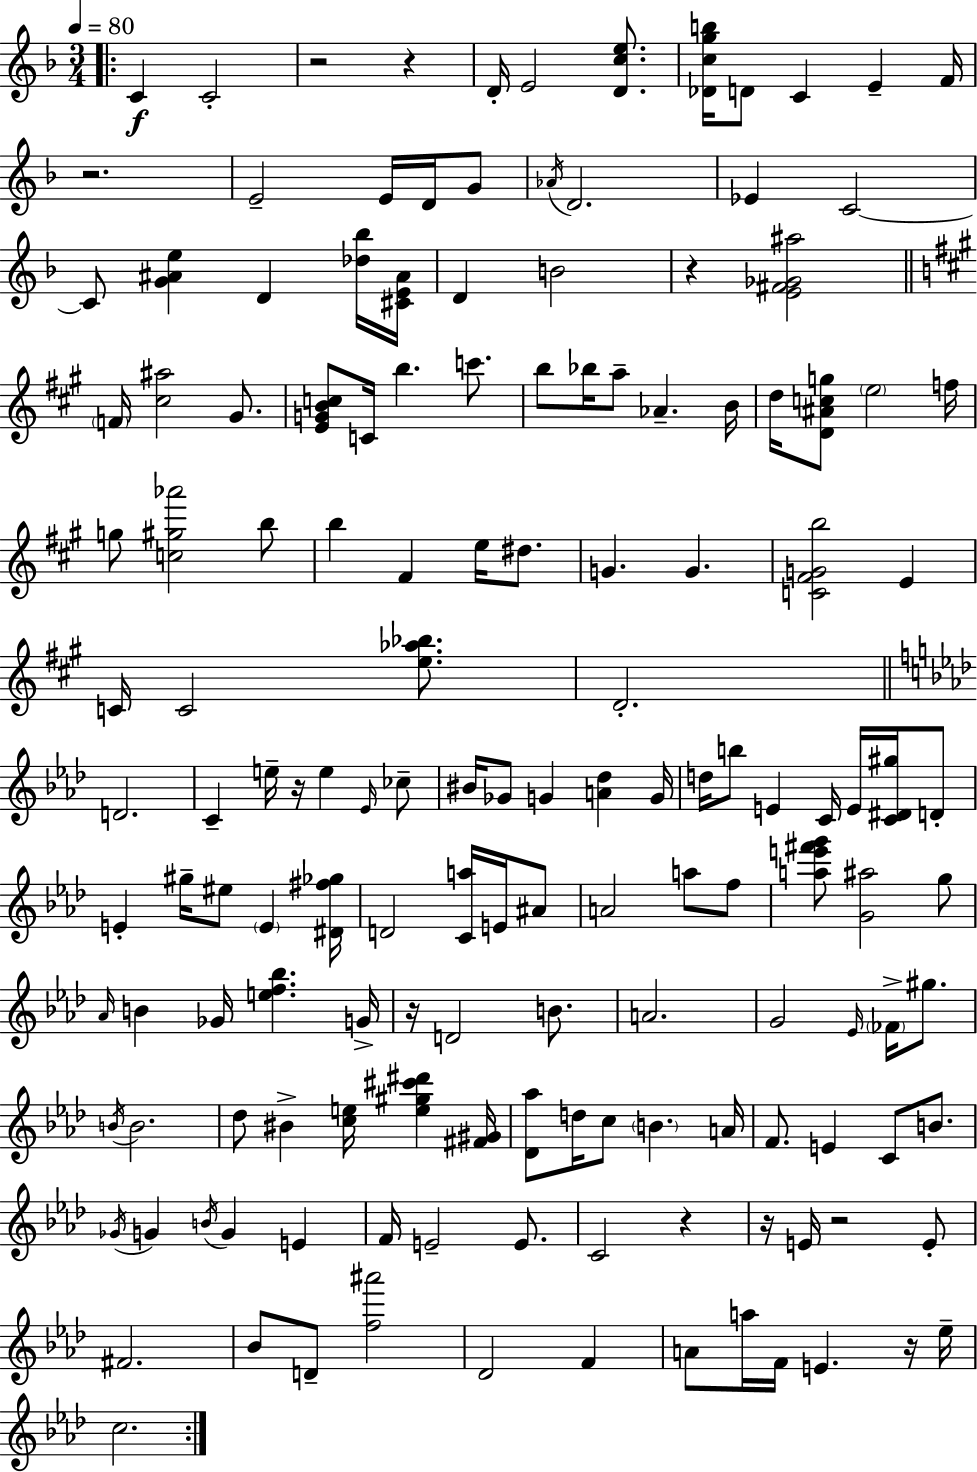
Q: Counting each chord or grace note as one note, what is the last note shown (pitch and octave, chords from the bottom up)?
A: C5